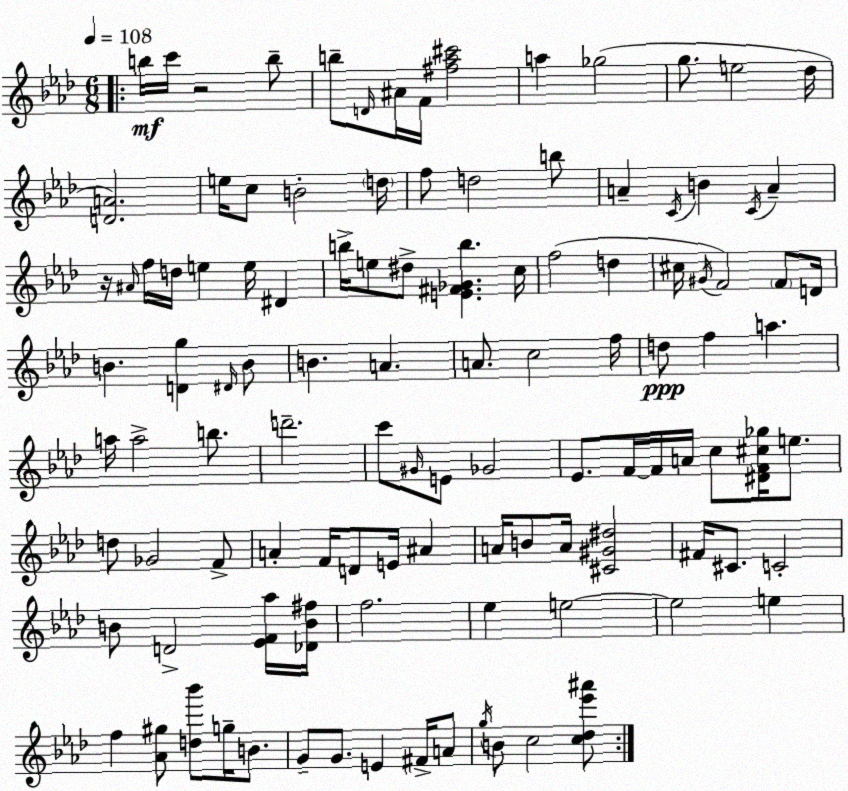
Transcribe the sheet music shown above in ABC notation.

X:1
T:
M:6/8
L:1/8
Q:1/4=108
K:Ab
|: !mf!=b/2 c'/2 z4 !tenuto!=b | !tenuto!=b {=D/2} ^A/2 F/2 [^f_a^c']4 | =a2 (_g4 | g3/2 =e4 d/2 |
[=D=A]6) | =e/2 c .=B4 =d/2 | f =d4 =b | !tenuto!=A2 {/C/2} =B2 {/C/2} !tenuto!=A2 |
z/2 {^A/2} f/2 =d/2 =e2 =e/2 ^D2 | !accent!=b/2 =e !accent!^d [=E^F_G=b]3 c/2 | (f4 =d2 | ^c/2 {/^G/2} F4) F =D/2 |
=B3 [=Dg]2 {^D/2} =B | =B3 =A3 | =A3/2 c4 f/2 | !ppp!=d f2 =a3 |
=a/2 !accent!=a4 =b3/2 | !tenuto!=d'6 | c' {^G/2} =E _G4 | E3/2 F/2- F/2 =A/2 c [^DF^c_g]/2 =e3/2 |
=d _G4 !accent!F | .=A2 F/2 =D =E/2 ^A2 | =A/2 =B =A/2 [^C^G^d]4 | ^F/2 ^C3/2 .=C4 |
=B !accent!=D4 [EFa]/2 [_D=B^f]/2 | f6 | e2 =e4- | =e4 =e2 |
f2 [A^g] [=db'] !tenuto!=g/2 =B3/2 | !tenuto!G G3/2 =E2 !accent!^F/2 =A | {/g/2} =B c4 [cde'^a'] :|